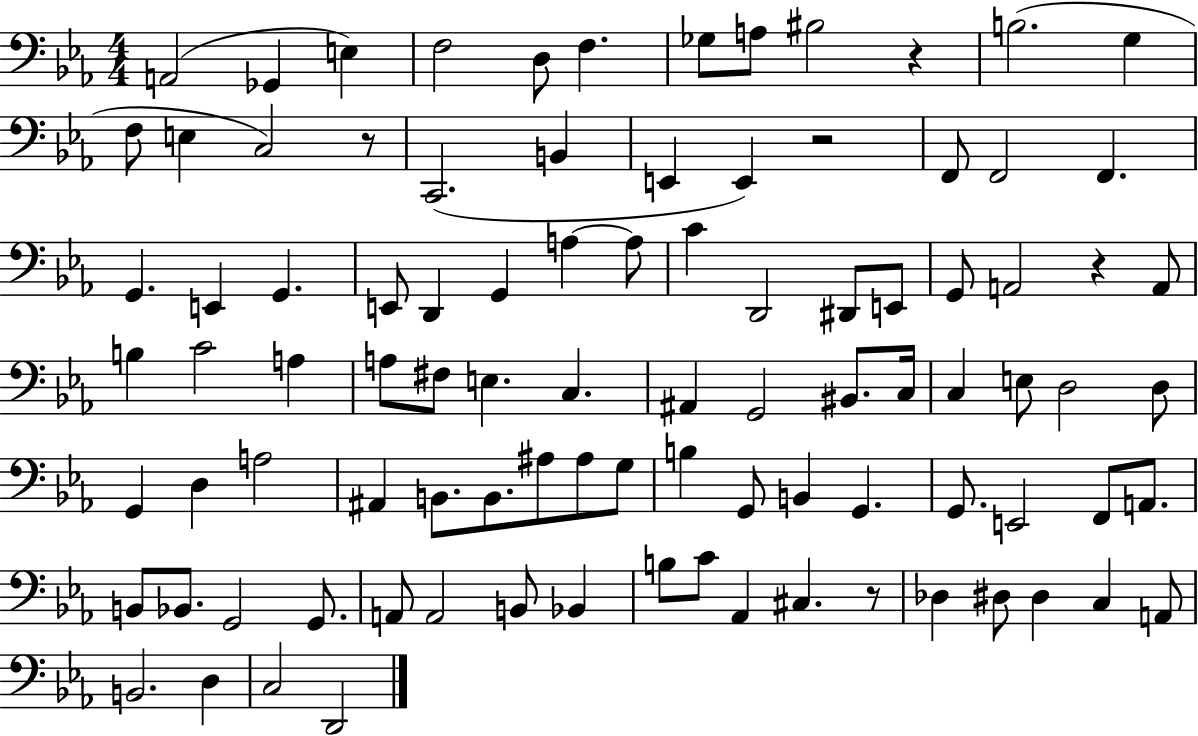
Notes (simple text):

A2/h Gb2/q E3/q F3/h D3/e F3/q. Gb3/e A3/e B#3/h R/q B3/h. G3/q F3/e E3/q C3/h R/e C2/h. B2/q E2/q E2/q R/h F2/e F2/h F2/q. G2/q. E2/q G2/q. E2/e D2/q G2/q A3/q A3/e C4/q D2/h D#2/e E2/e G2/e A2/h R/q A2/e B3/q C4/h A3/q A3/e F#3/e E3/q. C3/q. A#2/q G2/h B#2/e. C3/s C3/q E3/e D3/h D3/e G2/q D3/q A3/h A#2/q B2/e. B2/e. A#3/e A#3/e G3/e B3/q G2/e B2/q G2/q. G2/e. E2/h F2/e A2/e. B2/e Bb2/e. G2/h G2/e. A2/e A2/h B2/e Bb2/q B3/e C4/e Ab2/q C#3/q. R/e Db3/q D#3/e D#3/q C3/q A2/e B2/h. D3/q C3/h D2/h